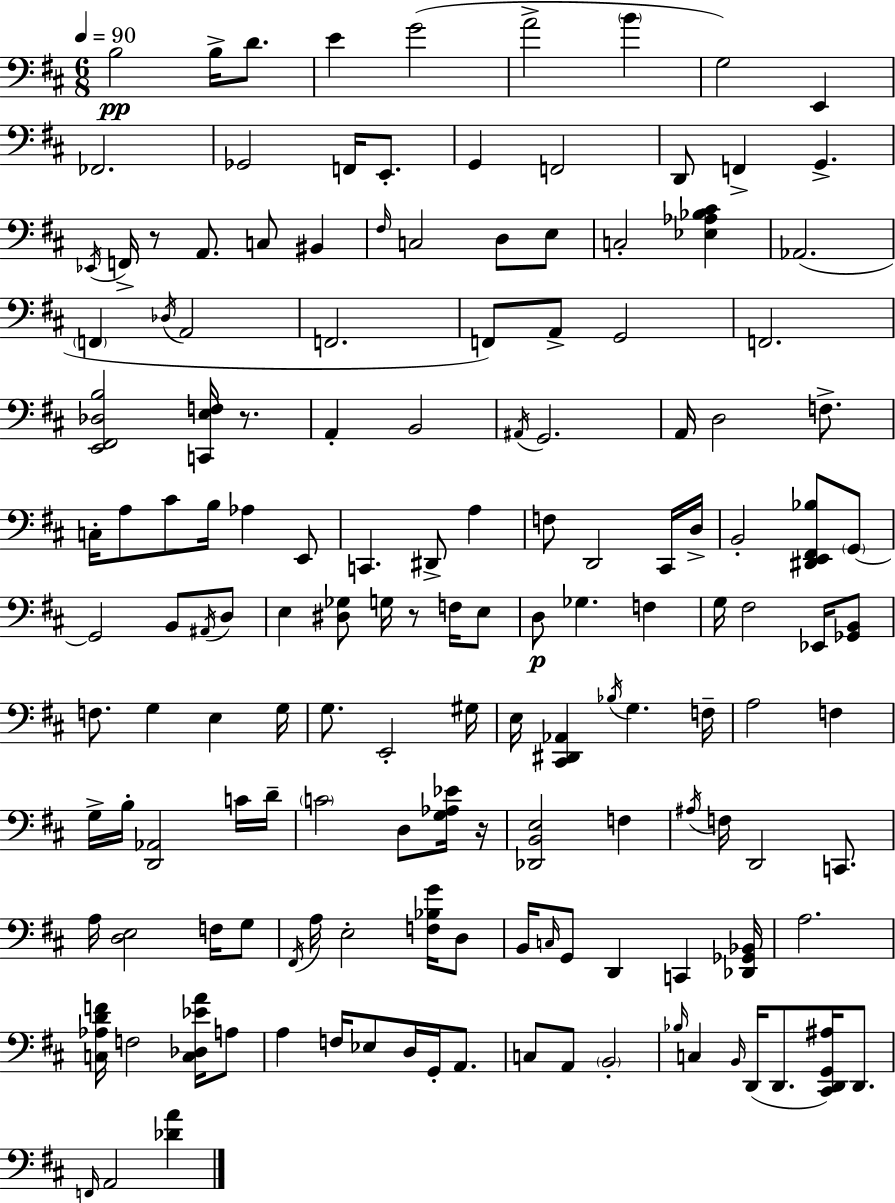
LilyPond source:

{
  \clef bass
  \numericTimeSignature
  \time 6/8
  \key d \major
  \tempo 4 = 90
  b2\pp b16-> d'8. | e'4 g'2( | a'2-> \parenthesize b'4 | g2) e,4 | \break fes,2. | ges,2 f,16 e,8.-. | g,4 f,2 | d,8 f,4-> g,4.-> | \break \acciaccatura { ees,16 } f,16-> r8 a,8. c8 bis,4 | \grace { fis16 } c2 d8 e8 | c2-. <ees aes bes cis'>4 | aes,2.( | \break \parenthesize f,4 \acciaccatura { des16 } a,2 | f,2. | f,8) a,8-> g,2 | f,2. | \break <e, fis, des b>2 <c, e f>16 r8. | a,4-. b,2 | \acciaccatura { ais,16 } g,2. | a,16 d2 f8.-> | \break c16-. a8 cis'8 b16 aes4 e,8 | c,4. dis,8-> a4 | f8 d,2 cis,16 d16-> | b,2-. <dis, e, fis, bes>8 \parenthesize g,8~ | \break g,2 b,8 \acciaccatura { ais,16 } d8 | e4 <dis ges>8 g16 r8 f16 e8 | d8\p ges4. f4 | g16 fis2 ees,16 <ges, b,>8 | \break f8. g4 e4 g16 | g8. e,2-. gis16 | e16 <cis, dis, aes,>4 \acciaccatura { bes16 } g4. f16-- | a2 f4 | \break g16-> b16-. <d, aes,>2 c'16 d'16-- | \parenthesize c'2 d8 <g aes ees'>16 r16 | <des, b, e>2 f4 | \acciaccatura { ais16 } f16 d,2 c,8. | \break a16 <d e>2 f16 g8 | \acciaccatura { fis,16 } a16 e2-. <f bes g'>16 d8 | b,16 \grace { c16 } g,8 d,4 c,4 <des, ges, bes,>16 | a2. | \break <c aes d' f'>16 f2 <c des ees' a'>16 a8 | a4 f16 ees8 d16 g,16-. a,8. | c8 a,8 \parenthesize b,2-. | \grace { bes16 } c4 \grace { b,16 } d,16( d,8. <cis, d, g, ais>16) d,8. | \break \grace { f,16 } a,2 <des' a'>4 | \bar "|."
}